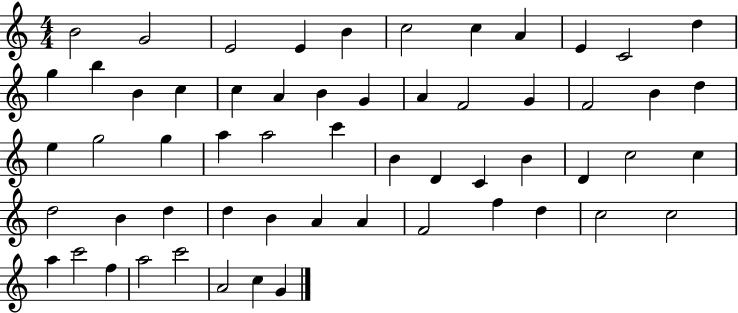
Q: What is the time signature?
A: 4/4